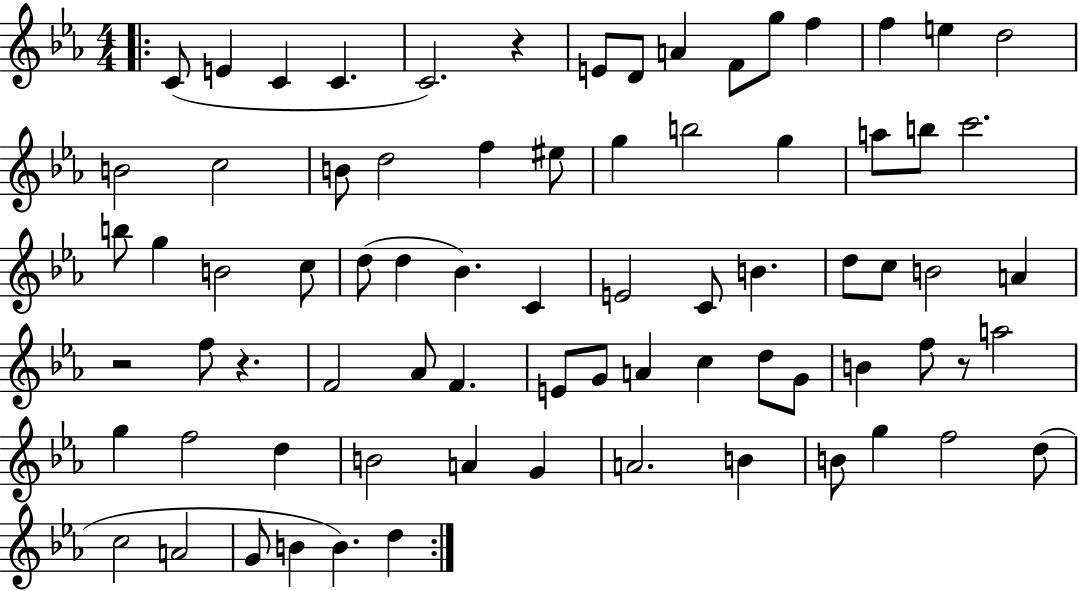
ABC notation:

X:1
T:
M:4/4
L:1/8
K:Eb
|: (C =E2 C2 C3 | C6) z2 | =E D =A2 F g f2 | f2 =e2 d4 |
=B4 c4 | =B d4 f2 ^e | g2 =b4 g2 | =a =b c'6 |
=b g2 =B4 c | (d d2 B3) C2 | =E4 C =B3 | d c =B4 =A2 |
z4 f z3 | F4 A F3 | =E G =A2 c2 d G | =B2 f z =a4 |
g2 f4 d2 | =B4 =A2 G2 | =A6 =B2 | =B g2 f4 (d |
c4 =A4 | G =B2 =B3) d2 :|